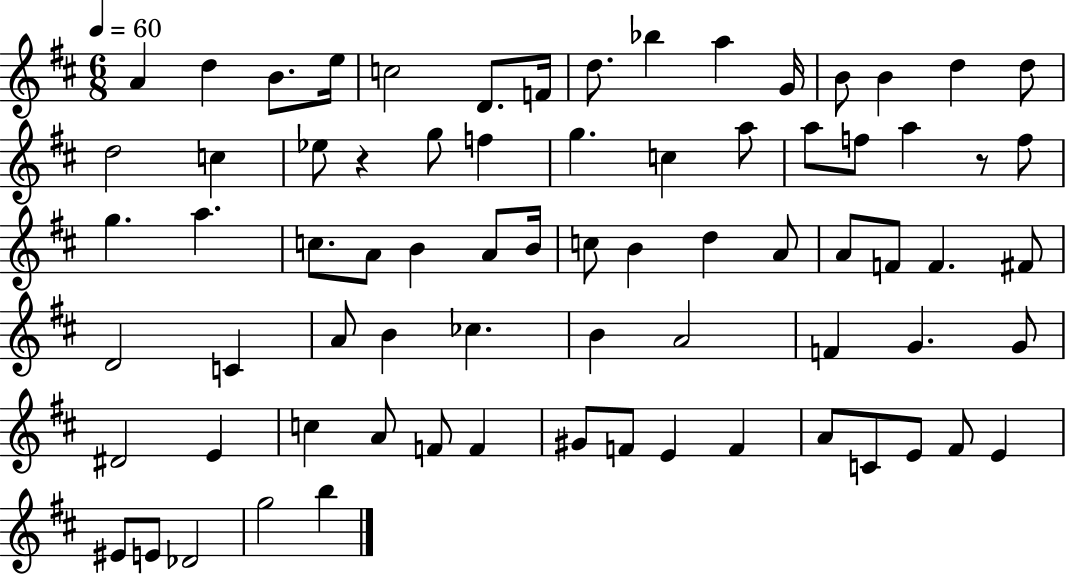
X:1
T:
M:6/8
L:1/8
Q:1/4=60
K:D
A2 d2 B3/2 e/2 | =c4 D3/2 =F/2 | d3/2 _b2 a2 G/2 | B B2 d2 d |
d4 =c2 | _e z2 g =f2 | g3 =c2 a | a =f a2 z =f |
g3 a3 | =c3/2 A B2 A B/2 | =c B2 d2 A | A =F =F3 ^F |
D4 =C2 | A B2 _c3 | B2 A4 | =F2 G3 G |
^D4 E2 | =c2 A =F =F2 | ^G =F E2 =F2 | A =C E F E2 |
^E =E _D4 | g4 b2 |]